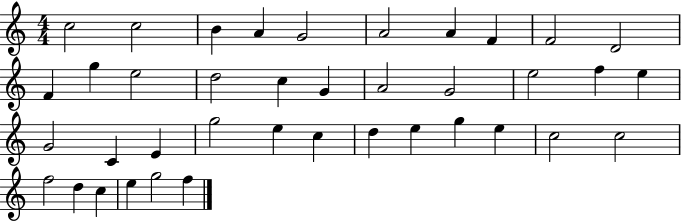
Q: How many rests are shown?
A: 0